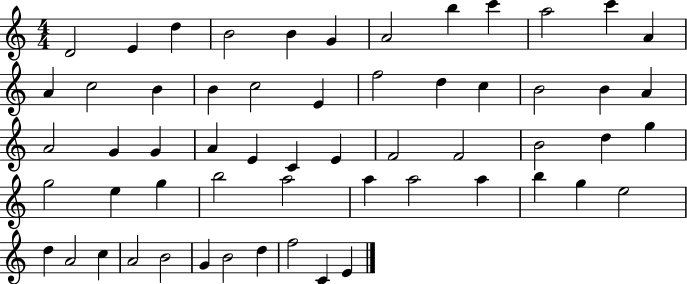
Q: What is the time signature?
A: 4/4